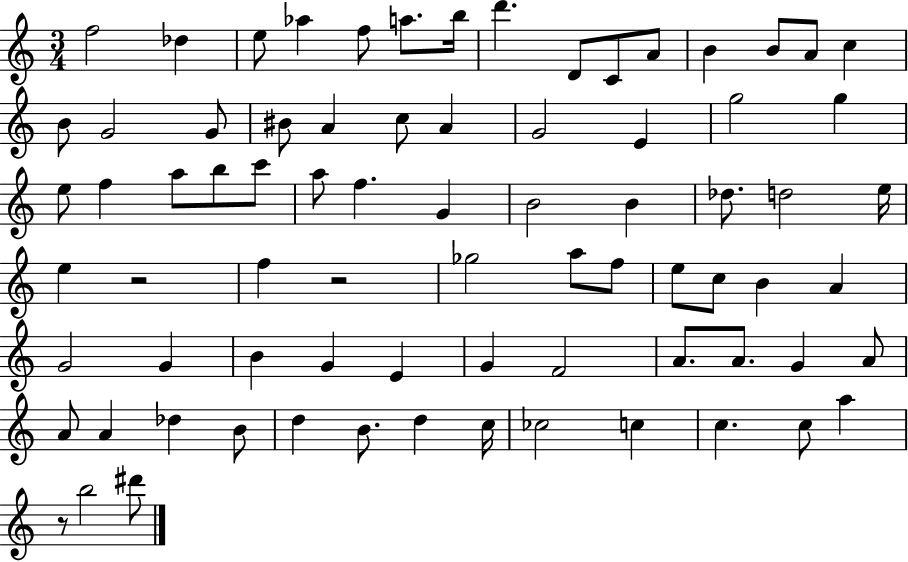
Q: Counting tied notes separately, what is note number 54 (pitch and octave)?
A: G4